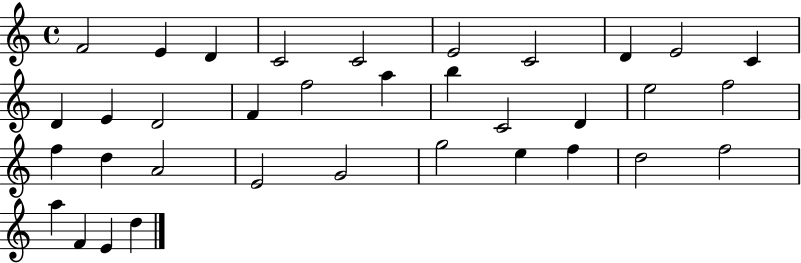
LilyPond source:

{
  \clef treble
  \time 4/4
  \defaultTimeSignature
  \key c \major
  f'2 e'4 d'4 | c'2 c'2 | e'2 c'2 | d'4 e'2 c'4 | \break d'4 e'4 d'2 | f'4 f''2 a''4 | b''4 c'2 d'4 | e''2 f''2 | \break f''4 d''4 a'2 | e'2 g'2 | g''2 e''4 f''4 | d''2 f''2 | \break a''4 f'4 e'4 d''4 | \bar "|."
}